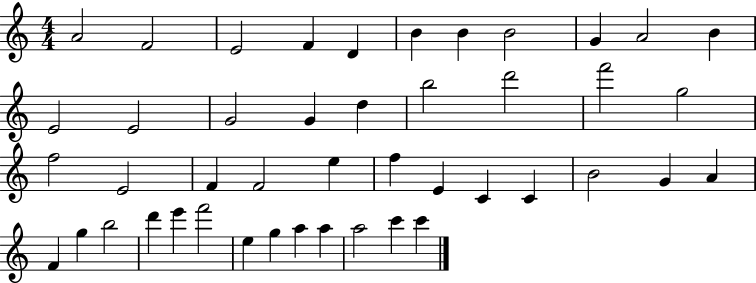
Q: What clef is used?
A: treble